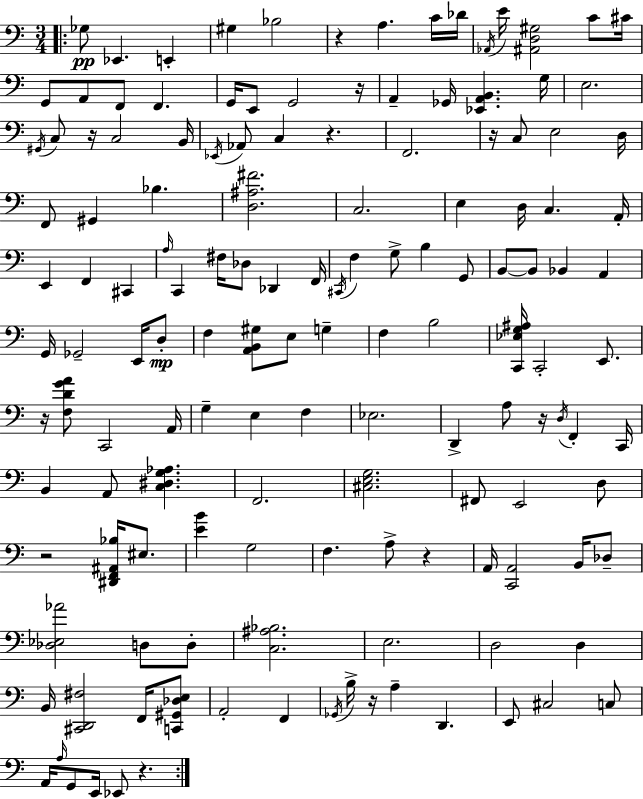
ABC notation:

X:1
T:
M:3/4
L:1/8
K:Am clef=bass
|: !pp!_G, _E,,3 .=E,,2 | ^G,2 _B,4 | z2 A,3 C/2 _D/2 | {/_A,,/2} E/2 [^A,,D,^G,]4 C ^C/2 |
G,, A,, F,, F,,3 | G,,/2 E,, G,,4 z/2 | !tenuto!A,,2 _G,,/2 [_E,,A,,B,,]3 =G,/2 | E,6 |
{/^G,,/2} C, z/2 C,4 B,,/2 | {/_E,,/2} _A,, C,2 z3 | F,,6 | z/2 C, E,4 D,/2 |
F,, ^G,,2 _B,3 | [D,^A,^F]6 | C,6 | E,2 D,/2 C,3 .A,,/2 |
E,,2 F,,2 ^C,,2 | {A,/2} C,,2 ^F,/2 _D, _D,,2 =F,,/2 | {/^C,,/2} F,2 !accent!G, B,2 G,, | B,,- B,, _B,,2 A,,2 |
G,,/2 !tenuto!_G,,4 E,,/2 !mp!.D, | F,2 [A,,B,,^G,] E, !tenuto!=G,2 | F,2 B,4 | [C,,_E,G,^A,]/2 .C,,4 =E,,3/2 |
z/2 [F,DGA] C,,4 A,,/2 | !tenuto!G,2 E,2 F,2 | _E,6 | !accent!D,,2 A, z/2 {/D,/2} .F,,2 C,,/2 |
B,,2 A,, [C,^D,G,_A,]3 | F,,6 | [^C,E,G,]6 | ^F,, E,,4 D, |
z4 [^D,,F,,^A,,_B,]/2 ^E,3/2 | [EB]2 G,4 | F,3 !accent!A, z2 | A,,/2 [C,,A,,]4 B,,/2 !tenuto!_D, |
[_D,_E,_A]4 =D, .=D, | [C,^A,_B,]6 | E,6 | D,4 D,2 |
B,,/2 [^C,,D,,^F,]4 =F,,/2 [=C,,^G,,_D,E,] | .A,,4 F,,2 | {/_G,,/2} !accent!B,/2 z/2 !tenuto!A,2 D,,3 | E,, ^C,4 =C, |
A,,/2 {A,/2} G,, E,,/2 _E,, z3 :|